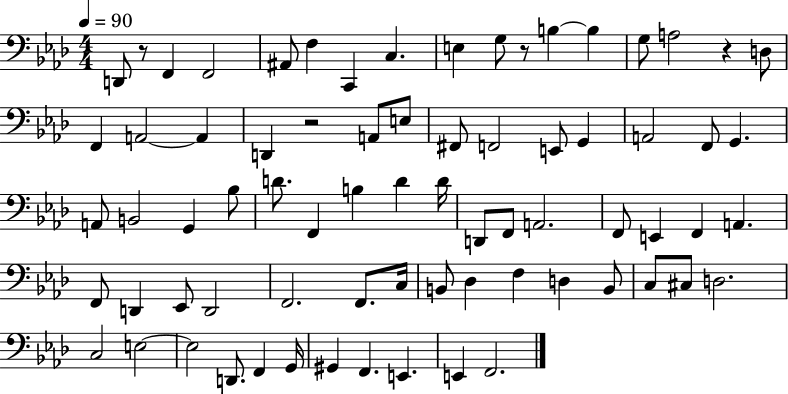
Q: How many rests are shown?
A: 4